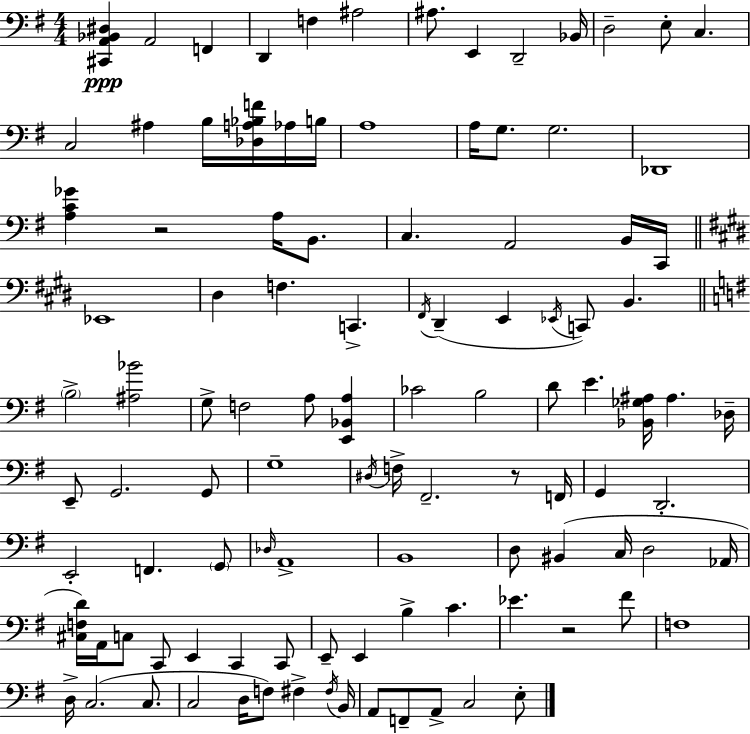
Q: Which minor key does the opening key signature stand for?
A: E minor